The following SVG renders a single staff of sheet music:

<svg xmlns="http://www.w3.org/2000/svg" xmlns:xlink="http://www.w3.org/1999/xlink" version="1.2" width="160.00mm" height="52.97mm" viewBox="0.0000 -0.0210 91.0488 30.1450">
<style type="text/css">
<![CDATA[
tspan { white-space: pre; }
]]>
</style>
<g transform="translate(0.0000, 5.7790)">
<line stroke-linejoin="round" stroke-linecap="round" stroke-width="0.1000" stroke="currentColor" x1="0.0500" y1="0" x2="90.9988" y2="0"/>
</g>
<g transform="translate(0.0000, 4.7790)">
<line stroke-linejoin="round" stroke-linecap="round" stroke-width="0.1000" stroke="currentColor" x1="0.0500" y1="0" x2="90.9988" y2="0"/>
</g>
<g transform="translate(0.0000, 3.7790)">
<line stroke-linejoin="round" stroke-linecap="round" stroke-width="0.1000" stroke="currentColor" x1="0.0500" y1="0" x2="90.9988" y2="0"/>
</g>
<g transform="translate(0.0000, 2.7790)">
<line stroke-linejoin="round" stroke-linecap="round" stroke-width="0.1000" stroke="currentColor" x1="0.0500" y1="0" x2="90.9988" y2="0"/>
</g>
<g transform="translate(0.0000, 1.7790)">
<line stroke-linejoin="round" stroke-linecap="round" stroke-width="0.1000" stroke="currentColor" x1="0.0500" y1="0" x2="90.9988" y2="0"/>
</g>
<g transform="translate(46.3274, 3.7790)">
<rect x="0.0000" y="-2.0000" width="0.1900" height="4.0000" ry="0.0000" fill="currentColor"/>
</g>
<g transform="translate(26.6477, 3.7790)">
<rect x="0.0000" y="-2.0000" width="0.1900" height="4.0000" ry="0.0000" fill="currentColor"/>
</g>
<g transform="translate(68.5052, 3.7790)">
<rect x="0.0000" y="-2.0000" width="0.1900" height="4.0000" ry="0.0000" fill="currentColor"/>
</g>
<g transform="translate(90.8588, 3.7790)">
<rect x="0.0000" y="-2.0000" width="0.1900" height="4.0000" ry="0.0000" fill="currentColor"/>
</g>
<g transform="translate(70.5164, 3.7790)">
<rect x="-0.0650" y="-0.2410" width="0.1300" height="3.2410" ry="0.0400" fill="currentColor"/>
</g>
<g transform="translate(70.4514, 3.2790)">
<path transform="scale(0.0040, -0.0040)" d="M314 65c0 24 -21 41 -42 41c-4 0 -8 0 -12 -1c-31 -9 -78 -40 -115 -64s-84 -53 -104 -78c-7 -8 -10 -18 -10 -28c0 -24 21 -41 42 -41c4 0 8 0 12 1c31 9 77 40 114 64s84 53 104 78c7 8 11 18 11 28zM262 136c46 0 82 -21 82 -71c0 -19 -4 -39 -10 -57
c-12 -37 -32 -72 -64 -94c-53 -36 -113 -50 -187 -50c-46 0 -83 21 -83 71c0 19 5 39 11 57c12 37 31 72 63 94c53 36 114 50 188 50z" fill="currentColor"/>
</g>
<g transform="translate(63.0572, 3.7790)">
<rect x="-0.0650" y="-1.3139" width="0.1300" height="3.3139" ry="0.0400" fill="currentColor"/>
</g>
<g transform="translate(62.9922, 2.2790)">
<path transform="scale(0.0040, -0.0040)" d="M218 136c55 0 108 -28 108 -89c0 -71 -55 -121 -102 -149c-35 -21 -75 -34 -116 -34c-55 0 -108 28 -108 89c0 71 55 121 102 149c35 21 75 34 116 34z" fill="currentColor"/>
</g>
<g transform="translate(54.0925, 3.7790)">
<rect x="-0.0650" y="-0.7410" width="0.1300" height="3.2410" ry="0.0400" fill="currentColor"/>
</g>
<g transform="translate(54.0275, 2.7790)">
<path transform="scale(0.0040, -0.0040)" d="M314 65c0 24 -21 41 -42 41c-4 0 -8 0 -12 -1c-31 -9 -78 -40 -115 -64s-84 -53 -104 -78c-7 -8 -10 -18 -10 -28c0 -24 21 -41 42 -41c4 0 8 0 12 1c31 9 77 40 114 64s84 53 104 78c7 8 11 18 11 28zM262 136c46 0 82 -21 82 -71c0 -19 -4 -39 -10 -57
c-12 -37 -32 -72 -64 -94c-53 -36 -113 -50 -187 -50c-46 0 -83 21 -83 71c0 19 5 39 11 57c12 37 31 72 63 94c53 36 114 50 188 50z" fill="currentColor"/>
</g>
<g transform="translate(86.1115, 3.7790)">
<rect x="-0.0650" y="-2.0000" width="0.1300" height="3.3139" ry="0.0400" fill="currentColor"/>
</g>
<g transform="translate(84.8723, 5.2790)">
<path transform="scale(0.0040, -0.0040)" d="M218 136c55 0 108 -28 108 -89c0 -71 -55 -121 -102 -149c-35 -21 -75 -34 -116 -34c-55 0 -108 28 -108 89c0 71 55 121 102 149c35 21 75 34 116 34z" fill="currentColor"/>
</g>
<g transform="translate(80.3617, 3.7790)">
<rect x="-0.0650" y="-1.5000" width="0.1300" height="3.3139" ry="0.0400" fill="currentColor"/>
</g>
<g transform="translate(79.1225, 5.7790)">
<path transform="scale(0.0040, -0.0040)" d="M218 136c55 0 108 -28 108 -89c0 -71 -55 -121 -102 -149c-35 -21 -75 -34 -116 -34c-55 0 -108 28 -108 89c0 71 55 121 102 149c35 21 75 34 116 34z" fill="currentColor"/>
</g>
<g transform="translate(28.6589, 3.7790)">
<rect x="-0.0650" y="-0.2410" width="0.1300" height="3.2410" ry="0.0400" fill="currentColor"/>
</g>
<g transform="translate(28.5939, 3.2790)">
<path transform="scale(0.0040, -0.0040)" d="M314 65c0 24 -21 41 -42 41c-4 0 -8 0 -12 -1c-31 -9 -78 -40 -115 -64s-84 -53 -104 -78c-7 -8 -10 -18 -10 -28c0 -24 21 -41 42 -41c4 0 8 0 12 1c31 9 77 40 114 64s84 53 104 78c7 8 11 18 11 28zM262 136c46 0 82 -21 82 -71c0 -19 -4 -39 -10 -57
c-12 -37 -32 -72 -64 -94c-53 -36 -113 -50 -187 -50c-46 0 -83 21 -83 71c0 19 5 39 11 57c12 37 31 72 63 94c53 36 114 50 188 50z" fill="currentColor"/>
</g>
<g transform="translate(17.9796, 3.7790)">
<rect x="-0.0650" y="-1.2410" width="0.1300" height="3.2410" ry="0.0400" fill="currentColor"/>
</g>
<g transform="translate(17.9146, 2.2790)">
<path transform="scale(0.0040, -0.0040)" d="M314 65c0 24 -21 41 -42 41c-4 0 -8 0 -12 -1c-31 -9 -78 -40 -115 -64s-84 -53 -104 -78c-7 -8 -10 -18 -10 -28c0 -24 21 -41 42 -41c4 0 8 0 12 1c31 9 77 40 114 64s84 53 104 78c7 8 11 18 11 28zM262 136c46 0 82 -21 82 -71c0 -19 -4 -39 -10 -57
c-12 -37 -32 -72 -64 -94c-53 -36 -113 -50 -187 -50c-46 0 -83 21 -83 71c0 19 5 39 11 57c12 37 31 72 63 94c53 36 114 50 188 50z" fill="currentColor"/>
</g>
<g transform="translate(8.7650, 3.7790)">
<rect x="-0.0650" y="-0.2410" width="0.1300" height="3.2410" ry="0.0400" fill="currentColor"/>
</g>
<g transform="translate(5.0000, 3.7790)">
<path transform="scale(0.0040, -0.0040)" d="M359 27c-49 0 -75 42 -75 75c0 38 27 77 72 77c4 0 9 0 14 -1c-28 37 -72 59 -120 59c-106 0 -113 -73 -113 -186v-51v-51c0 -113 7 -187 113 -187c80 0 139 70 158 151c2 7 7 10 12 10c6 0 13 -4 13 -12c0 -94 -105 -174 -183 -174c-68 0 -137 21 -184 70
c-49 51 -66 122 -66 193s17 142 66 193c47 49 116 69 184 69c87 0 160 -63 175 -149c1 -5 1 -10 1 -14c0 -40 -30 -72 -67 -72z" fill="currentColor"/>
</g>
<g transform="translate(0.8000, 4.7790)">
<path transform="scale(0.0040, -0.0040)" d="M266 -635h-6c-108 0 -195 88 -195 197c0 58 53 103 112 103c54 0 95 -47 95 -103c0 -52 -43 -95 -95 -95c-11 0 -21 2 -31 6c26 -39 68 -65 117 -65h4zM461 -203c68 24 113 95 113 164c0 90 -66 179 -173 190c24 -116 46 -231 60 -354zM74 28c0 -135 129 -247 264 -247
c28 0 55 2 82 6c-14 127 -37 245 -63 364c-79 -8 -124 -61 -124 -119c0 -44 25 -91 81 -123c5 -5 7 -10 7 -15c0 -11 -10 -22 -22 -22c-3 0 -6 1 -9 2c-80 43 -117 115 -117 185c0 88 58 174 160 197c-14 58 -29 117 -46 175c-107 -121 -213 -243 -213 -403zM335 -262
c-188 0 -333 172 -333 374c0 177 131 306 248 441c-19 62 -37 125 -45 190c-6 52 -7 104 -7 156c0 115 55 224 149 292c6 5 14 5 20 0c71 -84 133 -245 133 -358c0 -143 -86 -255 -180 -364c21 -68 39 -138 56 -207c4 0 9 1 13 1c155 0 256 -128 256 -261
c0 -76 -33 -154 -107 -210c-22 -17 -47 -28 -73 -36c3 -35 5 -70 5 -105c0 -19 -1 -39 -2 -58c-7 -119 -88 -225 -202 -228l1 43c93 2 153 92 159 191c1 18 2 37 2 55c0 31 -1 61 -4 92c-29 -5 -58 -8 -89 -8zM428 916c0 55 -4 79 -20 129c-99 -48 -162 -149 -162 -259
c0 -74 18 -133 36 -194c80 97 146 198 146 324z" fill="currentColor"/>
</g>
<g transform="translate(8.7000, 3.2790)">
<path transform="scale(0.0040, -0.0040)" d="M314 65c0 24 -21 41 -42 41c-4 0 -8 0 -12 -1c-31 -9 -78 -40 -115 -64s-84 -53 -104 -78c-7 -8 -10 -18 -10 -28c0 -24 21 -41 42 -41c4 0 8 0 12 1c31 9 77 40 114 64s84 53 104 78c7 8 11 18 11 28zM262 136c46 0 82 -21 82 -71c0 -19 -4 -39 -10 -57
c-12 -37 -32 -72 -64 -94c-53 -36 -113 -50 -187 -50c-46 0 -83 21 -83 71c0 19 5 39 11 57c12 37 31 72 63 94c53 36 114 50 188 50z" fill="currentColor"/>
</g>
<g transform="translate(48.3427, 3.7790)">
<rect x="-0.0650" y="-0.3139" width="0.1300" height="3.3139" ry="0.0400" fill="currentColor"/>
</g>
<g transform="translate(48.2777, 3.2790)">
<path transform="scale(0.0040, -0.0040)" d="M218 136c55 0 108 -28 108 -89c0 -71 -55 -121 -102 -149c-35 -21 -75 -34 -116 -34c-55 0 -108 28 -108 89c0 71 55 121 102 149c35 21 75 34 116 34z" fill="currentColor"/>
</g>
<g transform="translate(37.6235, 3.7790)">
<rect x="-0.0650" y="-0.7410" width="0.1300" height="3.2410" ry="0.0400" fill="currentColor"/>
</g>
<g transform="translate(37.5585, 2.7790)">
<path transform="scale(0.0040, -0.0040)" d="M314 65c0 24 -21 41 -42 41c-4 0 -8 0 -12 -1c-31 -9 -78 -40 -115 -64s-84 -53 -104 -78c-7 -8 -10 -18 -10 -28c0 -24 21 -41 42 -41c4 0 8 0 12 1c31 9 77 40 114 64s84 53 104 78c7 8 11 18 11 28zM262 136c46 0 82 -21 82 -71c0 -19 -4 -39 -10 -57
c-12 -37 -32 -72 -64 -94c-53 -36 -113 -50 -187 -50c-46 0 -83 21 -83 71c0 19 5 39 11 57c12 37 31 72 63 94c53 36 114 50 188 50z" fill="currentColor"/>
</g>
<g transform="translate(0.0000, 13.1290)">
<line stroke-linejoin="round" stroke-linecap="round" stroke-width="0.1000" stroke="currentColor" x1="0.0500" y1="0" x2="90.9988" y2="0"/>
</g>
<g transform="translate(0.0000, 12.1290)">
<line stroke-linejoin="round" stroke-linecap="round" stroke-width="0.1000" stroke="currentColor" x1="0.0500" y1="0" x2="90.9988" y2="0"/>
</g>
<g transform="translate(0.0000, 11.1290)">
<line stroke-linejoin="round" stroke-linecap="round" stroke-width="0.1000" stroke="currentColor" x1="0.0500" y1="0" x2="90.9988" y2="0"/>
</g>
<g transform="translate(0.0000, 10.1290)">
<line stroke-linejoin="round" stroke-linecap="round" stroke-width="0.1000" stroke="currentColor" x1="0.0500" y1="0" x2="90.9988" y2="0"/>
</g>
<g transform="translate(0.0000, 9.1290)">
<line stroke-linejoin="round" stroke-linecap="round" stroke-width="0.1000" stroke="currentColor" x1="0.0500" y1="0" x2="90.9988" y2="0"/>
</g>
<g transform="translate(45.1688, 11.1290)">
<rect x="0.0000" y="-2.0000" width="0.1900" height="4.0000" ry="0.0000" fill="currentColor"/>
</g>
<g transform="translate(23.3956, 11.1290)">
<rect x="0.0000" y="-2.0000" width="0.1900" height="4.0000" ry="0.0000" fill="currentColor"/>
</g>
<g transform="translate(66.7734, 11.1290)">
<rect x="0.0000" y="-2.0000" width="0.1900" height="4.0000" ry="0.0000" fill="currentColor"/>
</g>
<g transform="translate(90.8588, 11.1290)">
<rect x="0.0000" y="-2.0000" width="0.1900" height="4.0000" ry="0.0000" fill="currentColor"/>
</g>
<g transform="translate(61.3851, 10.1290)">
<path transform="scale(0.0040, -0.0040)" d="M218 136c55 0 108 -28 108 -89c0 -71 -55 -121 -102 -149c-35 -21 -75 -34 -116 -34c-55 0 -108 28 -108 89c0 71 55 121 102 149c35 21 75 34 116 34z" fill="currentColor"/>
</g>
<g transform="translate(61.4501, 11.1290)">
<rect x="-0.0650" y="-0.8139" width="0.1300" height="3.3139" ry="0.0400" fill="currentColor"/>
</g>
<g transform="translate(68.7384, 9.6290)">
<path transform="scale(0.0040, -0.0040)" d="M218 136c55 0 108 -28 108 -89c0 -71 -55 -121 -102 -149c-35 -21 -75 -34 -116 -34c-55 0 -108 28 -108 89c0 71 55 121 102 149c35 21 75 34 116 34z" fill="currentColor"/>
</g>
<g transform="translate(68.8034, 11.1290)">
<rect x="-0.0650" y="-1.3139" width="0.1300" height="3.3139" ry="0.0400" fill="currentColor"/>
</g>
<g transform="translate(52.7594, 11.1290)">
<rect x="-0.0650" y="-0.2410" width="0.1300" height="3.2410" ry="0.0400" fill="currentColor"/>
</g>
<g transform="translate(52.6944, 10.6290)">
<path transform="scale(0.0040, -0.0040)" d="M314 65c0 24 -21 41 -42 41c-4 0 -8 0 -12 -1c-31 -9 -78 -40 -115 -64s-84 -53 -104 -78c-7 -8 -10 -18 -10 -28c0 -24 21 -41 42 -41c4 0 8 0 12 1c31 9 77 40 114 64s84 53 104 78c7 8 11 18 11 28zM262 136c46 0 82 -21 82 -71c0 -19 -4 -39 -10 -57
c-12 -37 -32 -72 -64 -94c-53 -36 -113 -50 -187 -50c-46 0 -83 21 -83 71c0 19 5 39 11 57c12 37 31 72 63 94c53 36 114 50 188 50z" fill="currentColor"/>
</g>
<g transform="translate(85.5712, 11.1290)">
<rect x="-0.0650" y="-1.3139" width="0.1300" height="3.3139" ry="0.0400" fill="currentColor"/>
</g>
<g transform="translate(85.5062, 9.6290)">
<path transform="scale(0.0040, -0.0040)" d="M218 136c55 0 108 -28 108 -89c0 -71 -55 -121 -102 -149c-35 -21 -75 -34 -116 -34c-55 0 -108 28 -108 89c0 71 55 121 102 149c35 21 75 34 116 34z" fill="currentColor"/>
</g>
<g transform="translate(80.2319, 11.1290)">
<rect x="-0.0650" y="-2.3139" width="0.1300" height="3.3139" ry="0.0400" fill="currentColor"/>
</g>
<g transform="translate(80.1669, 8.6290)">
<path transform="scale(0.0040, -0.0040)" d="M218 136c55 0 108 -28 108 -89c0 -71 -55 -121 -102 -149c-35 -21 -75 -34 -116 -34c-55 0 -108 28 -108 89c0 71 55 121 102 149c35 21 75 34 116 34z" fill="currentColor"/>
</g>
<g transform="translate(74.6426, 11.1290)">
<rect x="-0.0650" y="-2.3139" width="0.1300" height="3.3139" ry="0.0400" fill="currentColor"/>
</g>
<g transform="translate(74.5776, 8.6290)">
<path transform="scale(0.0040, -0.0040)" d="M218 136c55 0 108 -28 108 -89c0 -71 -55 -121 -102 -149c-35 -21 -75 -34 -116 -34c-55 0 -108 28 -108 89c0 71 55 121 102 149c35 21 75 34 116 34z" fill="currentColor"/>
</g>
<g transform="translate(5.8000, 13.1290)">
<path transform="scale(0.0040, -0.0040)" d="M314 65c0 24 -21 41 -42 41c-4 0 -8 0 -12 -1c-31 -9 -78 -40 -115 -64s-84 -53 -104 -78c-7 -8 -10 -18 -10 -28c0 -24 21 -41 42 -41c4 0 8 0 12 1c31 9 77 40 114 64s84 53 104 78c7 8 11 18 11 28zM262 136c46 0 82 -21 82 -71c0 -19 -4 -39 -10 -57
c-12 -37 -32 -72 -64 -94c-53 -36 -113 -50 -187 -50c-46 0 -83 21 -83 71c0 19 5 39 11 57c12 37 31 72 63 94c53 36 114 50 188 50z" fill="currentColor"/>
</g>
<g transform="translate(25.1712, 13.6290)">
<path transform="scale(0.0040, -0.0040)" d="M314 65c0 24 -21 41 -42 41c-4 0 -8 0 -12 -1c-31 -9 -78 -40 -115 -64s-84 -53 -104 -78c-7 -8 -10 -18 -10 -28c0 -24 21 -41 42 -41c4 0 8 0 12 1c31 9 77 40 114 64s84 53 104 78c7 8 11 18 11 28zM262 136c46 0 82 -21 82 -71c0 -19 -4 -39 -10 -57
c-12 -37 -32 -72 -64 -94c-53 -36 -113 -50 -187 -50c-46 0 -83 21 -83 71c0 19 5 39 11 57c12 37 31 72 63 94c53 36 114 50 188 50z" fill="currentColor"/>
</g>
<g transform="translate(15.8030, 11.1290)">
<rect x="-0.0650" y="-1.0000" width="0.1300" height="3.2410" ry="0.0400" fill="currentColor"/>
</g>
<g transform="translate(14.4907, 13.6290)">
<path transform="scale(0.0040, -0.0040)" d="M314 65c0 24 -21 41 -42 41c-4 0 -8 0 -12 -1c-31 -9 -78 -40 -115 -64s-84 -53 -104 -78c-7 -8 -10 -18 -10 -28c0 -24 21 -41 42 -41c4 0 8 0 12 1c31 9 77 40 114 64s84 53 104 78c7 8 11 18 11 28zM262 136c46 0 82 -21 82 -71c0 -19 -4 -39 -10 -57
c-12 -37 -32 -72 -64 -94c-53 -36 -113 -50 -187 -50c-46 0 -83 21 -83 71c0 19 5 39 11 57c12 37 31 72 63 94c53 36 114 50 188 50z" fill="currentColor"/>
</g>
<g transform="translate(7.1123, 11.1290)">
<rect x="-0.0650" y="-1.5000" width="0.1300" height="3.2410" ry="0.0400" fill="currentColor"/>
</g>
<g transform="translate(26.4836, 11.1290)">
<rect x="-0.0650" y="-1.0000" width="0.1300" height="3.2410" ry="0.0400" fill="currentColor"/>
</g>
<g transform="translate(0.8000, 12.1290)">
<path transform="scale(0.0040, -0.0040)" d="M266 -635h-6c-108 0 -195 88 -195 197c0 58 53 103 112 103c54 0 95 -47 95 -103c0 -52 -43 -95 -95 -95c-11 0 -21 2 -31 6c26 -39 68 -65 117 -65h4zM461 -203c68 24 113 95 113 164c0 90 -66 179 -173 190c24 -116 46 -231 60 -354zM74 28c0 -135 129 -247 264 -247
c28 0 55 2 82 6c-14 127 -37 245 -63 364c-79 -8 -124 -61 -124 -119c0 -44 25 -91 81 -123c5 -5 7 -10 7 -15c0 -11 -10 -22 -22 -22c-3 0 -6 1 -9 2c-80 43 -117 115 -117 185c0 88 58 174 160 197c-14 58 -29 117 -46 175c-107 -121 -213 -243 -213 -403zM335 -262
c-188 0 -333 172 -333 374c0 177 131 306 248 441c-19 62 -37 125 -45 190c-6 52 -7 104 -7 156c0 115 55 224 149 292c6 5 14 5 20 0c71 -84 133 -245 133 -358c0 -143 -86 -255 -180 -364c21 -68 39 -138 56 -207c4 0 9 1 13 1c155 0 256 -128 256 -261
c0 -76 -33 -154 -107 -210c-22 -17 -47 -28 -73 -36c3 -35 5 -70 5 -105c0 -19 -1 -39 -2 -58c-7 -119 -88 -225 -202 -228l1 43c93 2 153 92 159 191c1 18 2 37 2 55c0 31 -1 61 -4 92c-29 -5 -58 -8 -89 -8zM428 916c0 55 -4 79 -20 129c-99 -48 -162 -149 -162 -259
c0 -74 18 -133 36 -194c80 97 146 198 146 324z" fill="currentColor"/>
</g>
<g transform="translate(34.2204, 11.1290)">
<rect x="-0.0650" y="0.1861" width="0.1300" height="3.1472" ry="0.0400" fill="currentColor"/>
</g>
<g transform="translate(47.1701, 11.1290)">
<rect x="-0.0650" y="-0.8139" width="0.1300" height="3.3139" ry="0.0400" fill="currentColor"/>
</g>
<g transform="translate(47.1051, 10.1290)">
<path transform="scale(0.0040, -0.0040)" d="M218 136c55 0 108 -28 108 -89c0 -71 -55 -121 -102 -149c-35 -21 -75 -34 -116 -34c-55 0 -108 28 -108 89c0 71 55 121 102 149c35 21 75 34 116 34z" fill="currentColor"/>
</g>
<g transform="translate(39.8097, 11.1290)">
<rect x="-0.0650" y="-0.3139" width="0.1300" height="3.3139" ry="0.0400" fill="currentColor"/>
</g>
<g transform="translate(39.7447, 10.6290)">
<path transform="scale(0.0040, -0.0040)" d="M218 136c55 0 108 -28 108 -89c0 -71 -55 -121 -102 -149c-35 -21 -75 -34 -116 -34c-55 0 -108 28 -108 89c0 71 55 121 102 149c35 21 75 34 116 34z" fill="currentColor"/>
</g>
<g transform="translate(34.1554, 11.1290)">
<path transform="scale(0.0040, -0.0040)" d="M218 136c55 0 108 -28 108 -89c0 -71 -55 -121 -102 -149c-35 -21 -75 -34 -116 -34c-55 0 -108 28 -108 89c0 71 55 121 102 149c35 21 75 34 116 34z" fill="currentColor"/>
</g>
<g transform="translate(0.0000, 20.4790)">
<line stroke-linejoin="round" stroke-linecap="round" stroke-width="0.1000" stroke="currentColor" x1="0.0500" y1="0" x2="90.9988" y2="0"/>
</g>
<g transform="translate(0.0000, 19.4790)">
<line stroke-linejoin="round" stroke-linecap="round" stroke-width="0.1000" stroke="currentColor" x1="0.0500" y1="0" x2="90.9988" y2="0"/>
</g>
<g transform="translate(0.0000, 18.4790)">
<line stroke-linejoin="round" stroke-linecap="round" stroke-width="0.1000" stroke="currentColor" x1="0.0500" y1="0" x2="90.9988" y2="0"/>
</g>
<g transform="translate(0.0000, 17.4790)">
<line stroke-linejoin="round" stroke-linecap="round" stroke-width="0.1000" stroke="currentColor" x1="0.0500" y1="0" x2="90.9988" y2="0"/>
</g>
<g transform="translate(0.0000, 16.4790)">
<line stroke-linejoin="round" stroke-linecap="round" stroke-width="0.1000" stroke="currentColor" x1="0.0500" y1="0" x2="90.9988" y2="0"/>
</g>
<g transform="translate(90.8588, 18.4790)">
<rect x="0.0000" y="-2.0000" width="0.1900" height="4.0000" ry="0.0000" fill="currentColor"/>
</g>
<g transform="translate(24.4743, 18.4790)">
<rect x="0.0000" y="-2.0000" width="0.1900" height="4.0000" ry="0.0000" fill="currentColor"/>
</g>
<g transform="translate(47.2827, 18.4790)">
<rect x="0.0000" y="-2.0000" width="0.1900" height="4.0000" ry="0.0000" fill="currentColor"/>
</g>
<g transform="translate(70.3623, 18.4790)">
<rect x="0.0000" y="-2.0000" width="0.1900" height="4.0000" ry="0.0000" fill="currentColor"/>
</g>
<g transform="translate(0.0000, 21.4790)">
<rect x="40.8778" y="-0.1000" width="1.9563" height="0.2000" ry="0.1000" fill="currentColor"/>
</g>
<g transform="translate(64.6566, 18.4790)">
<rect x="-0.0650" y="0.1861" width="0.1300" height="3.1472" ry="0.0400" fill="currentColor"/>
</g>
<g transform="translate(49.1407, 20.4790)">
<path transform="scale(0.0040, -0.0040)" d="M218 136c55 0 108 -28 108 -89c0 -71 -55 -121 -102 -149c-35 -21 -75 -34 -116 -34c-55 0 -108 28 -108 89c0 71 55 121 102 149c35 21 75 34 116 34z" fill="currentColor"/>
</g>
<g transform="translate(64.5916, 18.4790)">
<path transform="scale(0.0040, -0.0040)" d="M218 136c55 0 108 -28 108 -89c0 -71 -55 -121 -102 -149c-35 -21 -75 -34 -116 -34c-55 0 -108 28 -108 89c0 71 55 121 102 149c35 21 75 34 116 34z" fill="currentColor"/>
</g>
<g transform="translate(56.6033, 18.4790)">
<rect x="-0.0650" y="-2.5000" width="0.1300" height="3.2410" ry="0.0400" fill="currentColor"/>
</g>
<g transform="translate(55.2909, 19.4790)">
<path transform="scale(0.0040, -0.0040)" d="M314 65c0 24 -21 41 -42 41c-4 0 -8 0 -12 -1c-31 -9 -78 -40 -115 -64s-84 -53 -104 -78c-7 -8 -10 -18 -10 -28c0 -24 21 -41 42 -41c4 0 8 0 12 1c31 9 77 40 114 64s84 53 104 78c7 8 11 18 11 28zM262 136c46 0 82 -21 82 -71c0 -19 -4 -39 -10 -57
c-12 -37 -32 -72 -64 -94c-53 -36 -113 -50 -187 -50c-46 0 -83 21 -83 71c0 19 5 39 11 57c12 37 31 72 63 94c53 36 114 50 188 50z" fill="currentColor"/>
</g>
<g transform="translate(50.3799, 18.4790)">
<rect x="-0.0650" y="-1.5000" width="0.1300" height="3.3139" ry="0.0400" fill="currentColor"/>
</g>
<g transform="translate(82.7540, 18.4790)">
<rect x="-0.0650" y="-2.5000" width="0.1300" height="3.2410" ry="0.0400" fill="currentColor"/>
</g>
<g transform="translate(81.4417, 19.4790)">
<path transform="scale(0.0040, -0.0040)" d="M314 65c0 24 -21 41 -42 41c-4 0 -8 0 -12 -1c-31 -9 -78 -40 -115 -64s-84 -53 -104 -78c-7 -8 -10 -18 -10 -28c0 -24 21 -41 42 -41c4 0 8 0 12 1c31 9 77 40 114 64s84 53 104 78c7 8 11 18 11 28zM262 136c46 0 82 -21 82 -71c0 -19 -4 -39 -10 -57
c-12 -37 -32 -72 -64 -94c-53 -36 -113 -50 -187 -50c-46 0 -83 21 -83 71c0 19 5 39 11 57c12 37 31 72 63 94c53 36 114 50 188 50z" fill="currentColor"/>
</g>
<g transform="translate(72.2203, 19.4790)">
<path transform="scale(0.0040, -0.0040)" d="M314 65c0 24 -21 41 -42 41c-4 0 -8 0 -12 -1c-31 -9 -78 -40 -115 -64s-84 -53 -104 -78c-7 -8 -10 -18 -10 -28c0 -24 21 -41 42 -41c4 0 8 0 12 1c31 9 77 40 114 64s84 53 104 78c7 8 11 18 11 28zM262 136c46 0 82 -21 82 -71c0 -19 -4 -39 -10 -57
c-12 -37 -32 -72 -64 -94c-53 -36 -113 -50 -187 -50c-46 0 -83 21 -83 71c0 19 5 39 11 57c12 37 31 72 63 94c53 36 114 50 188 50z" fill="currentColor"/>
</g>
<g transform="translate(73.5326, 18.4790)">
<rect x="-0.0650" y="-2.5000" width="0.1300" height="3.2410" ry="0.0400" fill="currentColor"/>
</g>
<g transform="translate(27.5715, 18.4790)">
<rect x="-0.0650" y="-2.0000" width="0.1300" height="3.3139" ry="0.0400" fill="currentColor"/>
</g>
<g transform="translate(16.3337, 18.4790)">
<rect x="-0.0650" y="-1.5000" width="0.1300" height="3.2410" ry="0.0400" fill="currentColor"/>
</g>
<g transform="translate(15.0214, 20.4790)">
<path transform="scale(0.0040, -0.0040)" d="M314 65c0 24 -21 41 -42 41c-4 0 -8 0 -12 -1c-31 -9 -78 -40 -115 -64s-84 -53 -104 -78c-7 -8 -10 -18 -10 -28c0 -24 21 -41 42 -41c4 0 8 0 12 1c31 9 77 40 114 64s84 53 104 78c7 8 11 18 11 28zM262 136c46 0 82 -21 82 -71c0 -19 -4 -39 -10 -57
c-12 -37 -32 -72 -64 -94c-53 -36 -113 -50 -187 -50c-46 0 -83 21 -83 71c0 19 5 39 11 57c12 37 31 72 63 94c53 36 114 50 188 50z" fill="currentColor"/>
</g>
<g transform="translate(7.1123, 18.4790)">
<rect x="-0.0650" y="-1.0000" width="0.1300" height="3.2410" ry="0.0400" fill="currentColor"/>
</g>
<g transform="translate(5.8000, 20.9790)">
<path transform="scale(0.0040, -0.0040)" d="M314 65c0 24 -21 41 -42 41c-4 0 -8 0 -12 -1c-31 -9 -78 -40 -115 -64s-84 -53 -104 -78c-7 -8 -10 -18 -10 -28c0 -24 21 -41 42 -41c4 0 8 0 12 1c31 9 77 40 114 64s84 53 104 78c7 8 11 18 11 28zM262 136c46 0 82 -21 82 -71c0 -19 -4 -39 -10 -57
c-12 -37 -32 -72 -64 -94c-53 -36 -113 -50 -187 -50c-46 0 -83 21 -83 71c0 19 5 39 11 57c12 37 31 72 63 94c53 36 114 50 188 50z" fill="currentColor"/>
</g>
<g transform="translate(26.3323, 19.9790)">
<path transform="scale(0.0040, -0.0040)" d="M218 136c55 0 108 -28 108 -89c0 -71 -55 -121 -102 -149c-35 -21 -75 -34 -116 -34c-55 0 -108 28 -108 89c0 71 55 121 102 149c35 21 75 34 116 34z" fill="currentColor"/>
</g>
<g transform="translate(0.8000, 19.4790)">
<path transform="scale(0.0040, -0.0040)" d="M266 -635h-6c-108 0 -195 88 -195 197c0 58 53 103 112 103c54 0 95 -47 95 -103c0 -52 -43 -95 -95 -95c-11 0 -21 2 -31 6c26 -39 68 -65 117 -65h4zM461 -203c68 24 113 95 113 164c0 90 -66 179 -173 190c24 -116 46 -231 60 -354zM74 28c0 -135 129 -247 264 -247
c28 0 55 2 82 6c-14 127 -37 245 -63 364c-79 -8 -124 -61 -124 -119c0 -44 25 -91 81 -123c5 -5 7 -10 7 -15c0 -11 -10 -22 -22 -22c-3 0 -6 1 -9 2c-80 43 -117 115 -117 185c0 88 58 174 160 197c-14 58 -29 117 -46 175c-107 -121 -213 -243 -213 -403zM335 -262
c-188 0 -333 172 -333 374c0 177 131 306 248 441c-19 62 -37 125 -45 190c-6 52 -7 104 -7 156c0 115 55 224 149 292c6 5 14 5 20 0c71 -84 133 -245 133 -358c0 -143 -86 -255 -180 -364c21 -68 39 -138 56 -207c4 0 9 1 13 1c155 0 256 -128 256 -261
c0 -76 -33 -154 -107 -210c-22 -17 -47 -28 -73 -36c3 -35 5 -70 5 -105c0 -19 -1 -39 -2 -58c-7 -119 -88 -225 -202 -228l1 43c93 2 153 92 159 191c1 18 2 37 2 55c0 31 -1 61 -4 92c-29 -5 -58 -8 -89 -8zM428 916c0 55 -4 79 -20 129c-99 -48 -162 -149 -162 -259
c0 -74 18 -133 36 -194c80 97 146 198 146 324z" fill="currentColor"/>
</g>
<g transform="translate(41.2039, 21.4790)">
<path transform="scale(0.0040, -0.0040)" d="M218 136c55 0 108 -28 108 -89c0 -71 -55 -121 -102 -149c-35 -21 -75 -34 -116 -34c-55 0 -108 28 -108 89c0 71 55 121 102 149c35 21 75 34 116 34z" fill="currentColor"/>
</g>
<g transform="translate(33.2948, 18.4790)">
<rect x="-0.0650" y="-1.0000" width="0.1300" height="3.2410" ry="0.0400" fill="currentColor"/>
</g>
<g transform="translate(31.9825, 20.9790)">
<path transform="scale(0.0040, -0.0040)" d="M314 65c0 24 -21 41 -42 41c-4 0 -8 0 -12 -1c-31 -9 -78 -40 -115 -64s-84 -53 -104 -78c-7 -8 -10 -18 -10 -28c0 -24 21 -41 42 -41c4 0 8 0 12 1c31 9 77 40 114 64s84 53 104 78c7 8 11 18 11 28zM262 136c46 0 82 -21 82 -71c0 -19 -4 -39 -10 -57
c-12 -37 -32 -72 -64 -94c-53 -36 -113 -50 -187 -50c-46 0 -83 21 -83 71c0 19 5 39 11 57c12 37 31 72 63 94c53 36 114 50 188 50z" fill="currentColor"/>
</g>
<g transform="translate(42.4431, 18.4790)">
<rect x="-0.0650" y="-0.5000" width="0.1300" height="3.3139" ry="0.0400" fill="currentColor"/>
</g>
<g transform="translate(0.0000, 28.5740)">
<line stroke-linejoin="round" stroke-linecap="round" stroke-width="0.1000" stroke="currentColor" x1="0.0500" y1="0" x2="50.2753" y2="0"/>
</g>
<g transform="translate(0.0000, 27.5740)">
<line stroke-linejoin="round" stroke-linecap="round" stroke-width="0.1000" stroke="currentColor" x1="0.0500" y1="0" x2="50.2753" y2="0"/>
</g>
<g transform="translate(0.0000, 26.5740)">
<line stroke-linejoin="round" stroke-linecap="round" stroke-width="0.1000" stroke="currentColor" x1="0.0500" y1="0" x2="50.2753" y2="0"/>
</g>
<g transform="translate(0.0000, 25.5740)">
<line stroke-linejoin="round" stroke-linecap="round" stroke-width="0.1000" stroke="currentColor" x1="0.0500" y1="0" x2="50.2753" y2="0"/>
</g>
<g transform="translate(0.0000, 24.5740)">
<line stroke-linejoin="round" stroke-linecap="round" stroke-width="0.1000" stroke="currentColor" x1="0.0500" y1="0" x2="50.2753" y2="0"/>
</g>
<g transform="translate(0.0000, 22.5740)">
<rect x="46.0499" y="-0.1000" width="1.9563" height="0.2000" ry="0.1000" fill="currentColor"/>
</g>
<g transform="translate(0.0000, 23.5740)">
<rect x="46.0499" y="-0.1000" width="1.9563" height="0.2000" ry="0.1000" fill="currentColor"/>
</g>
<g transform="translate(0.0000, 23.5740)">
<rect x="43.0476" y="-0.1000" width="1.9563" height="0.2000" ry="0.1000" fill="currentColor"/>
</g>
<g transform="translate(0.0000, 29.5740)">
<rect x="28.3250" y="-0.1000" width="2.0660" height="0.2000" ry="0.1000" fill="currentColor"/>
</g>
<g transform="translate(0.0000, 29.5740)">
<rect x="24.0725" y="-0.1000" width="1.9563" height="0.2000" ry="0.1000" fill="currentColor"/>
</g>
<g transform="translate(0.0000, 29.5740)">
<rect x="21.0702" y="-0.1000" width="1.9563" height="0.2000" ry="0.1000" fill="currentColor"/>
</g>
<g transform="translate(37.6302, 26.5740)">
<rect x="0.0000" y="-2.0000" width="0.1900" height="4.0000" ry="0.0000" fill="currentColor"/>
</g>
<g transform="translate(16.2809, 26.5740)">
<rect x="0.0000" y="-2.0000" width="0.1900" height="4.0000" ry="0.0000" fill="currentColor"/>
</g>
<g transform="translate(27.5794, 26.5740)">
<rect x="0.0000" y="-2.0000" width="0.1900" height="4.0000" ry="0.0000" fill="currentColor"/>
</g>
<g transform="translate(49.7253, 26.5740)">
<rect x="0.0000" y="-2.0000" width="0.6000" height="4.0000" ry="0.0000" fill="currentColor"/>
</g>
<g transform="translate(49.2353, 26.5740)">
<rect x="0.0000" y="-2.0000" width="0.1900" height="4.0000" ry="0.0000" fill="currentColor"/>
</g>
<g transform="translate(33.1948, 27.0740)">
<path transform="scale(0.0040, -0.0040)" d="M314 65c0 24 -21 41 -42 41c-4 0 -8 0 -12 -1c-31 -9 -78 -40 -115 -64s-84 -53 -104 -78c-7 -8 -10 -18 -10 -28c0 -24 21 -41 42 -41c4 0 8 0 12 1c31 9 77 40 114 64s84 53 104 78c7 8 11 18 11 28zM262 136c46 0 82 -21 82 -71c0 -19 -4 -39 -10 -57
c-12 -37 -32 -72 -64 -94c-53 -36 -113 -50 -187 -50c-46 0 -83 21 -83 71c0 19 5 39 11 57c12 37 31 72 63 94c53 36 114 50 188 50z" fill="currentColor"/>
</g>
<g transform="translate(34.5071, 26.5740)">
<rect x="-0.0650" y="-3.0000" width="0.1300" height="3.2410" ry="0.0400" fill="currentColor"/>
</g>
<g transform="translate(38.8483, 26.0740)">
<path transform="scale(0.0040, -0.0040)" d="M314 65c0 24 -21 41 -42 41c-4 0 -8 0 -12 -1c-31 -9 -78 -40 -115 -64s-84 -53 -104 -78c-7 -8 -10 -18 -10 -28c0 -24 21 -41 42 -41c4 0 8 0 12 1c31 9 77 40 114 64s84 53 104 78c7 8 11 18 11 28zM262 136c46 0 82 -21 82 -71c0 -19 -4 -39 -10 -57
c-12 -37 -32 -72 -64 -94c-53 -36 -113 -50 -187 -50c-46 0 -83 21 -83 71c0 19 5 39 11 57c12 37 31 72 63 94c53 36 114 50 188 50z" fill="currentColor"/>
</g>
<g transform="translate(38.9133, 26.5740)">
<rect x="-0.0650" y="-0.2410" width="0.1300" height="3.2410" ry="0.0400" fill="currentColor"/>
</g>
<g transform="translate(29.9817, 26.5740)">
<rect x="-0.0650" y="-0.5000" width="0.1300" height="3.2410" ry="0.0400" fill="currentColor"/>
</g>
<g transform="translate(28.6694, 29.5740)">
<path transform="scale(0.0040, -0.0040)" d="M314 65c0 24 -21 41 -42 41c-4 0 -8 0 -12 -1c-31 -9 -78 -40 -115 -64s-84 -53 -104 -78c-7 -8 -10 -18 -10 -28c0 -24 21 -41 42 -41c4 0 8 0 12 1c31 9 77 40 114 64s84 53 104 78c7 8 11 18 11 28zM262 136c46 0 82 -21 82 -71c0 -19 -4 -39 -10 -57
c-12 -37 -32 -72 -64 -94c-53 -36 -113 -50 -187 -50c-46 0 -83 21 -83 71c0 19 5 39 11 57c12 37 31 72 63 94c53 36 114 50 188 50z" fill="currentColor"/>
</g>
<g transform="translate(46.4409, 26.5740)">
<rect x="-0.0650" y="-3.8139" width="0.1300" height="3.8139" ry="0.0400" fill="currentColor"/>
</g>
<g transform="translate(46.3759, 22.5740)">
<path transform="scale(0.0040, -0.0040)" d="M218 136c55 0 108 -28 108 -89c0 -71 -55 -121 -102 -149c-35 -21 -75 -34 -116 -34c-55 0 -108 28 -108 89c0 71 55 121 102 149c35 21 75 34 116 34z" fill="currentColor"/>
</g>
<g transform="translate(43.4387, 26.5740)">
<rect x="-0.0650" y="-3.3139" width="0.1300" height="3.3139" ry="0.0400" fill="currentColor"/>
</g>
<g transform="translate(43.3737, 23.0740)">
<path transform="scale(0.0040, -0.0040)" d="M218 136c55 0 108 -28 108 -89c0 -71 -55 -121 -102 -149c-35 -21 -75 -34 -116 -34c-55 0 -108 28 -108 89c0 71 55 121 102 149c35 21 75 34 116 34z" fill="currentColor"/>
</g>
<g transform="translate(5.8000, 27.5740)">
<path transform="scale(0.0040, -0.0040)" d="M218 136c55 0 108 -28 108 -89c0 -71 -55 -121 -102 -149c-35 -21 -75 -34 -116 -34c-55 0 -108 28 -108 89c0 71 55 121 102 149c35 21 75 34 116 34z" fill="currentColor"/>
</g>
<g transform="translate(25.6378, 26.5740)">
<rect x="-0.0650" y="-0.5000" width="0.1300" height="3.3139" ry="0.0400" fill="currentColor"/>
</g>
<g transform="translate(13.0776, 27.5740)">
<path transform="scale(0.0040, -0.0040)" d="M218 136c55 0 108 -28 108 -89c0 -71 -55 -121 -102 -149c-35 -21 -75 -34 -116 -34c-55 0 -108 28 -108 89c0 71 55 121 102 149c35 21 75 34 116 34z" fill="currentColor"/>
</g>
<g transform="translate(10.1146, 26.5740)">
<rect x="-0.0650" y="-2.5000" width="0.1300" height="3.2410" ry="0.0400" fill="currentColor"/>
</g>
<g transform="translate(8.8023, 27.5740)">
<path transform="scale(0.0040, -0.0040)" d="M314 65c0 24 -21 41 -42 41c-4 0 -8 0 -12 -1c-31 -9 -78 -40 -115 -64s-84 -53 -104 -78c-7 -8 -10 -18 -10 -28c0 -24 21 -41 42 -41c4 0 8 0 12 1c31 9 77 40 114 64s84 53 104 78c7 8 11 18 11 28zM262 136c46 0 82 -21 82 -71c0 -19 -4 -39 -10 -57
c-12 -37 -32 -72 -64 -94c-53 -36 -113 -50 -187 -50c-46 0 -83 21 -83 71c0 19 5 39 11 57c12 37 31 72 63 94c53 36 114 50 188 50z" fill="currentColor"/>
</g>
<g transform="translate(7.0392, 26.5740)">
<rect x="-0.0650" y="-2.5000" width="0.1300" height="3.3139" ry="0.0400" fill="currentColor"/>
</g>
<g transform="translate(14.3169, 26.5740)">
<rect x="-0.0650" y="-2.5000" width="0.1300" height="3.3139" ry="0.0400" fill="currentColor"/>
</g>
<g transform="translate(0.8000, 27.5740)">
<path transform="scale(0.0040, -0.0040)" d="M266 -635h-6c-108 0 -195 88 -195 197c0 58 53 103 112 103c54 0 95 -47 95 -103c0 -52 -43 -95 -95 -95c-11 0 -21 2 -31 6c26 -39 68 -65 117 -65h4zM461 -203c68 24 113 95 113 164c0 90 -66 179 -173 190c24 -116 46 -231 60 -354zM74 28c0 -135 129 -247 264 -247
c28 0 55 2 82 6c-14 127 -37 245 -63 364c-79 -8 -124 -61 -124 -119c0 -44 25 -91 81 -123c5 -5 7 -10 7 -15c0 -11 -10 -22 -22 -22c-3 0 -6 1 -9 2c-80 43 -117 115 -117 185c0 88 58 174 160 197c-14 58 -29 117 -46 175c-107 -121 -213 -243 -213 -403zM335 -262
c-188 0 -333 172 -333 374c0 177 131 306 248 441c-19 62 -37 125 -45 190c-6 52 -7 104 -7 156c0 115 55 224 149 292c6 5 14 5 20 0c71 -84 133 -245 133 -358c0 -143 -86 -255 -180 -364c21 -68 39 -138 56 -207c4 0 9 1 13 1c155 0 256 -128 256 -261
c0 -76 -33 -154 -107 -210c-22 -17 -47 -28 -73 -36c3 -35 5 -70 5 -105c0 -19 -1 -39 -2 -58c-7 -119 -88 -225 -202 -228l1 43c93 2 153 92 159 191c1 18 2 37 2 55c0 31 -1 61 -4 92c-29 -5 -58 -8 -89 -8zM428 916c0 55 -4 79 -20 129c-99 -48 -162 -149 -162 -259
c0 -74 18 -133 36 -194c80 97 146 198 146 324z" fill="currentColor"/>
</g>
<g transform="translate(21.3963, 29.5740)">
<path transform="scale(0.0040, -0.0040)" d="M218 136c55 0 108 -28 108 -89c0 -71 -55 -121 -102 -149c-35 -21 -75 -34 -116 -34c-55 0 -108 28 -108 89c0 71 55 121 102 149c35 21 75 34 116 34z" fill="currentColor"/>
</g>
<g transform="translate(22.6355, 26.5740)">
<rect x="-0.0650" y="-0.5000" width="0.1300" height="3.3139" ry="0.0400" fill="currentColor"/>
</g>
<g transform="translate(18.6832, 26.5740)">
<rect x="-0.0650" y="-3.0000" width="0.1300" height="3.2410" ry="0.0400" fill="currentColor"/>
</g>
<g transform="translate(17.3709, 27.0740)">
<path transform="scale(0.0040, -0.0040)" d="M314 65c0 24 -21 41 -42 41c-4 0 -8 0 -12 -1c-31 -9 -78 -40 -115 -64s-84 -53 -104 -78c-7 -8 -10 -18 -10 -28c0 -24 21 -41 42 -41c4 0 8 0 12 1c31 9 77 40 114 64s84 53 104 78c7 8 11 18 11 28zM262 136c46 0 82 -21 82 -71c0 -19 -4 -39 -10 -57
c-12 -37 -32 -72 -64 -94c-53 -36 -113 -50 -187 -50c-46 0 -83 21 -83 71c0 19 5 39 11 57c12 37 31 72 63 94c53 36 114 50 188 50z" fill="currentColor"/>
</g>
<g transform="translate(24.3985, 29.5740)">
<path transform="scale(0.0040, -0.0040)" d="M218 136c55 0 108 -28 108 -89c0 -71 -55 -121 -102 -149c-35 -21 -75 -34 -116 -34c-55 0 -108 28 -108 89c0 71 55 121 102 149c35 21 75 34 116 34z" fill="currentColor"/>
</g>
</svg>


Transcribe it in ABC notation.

X:1
T:
M:C
L:1/8
K:C
c4 e4 | c4 d4 | c2 d4 e2 | c4 E2 F2 |
E4 D4 | D4 B2 c2 | d2 c4 d2 | e2 g2 g2 e2 |
D4 E4 | F2 D4 C2 | E2 G4 B2 | G4 G4 |
G2 G4 G2 | A4 C2 C2 | C4 A4 | c4 b2 c'2 |]